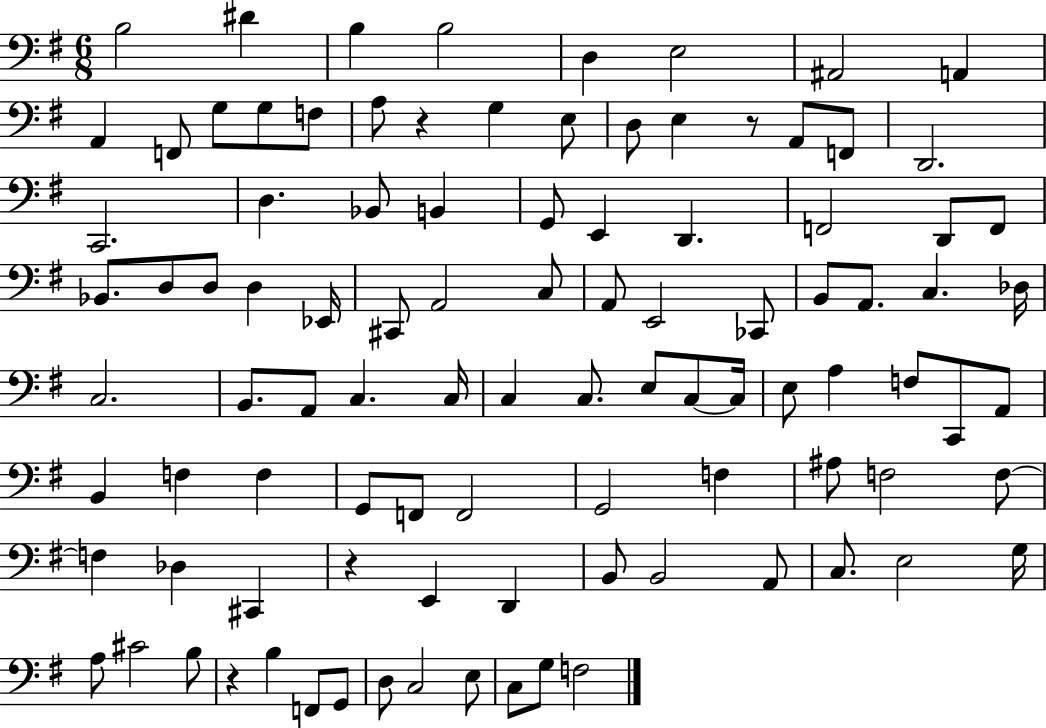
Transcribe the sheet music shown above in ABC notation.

X:1
T:
M:6/8
L:1/8
K:G clef=bass
B,4 ^D2 | B,2 B,4 | D,2 E,4 | ^A,,4 =A,,2 |
A,,2 =F,, G, G, =F, | A, z2 G,2 E, | D, E,2 z A,, =F,, | D,,6 |
C,,6 | D,3 _B,, =B,,2 | G,, E,,2 D,,3 | =F,,4 D,, =F,, |
_B,,3/2 D, D, D,2 _E,,/2 | ^C,, A,,4 =C, | A,, E,,4 _C,, | B,, A,,3/2 C,3 _D,/2 |
C,6 | B,,3/2 A,, C,3 C,/2 | C,2 C,3/2 E, C,- C,/2 | E, A,2 =F, C,, A,, |
B,,2 =F,2 =F,2 | G,, =F,, =F,,4 | G,,4 =F,2 | ^A, =F,4 =F,- |
=F,2 _D,2 ^C,,2 | z2 E,,2 D,,2 | B,, B,,4 A,, | C,3/2 E,4 G,/2 |
A, ^C4 B, | z2 B,2 =F,, G,, | D, C,4 E, | C, G, =F,4 |]